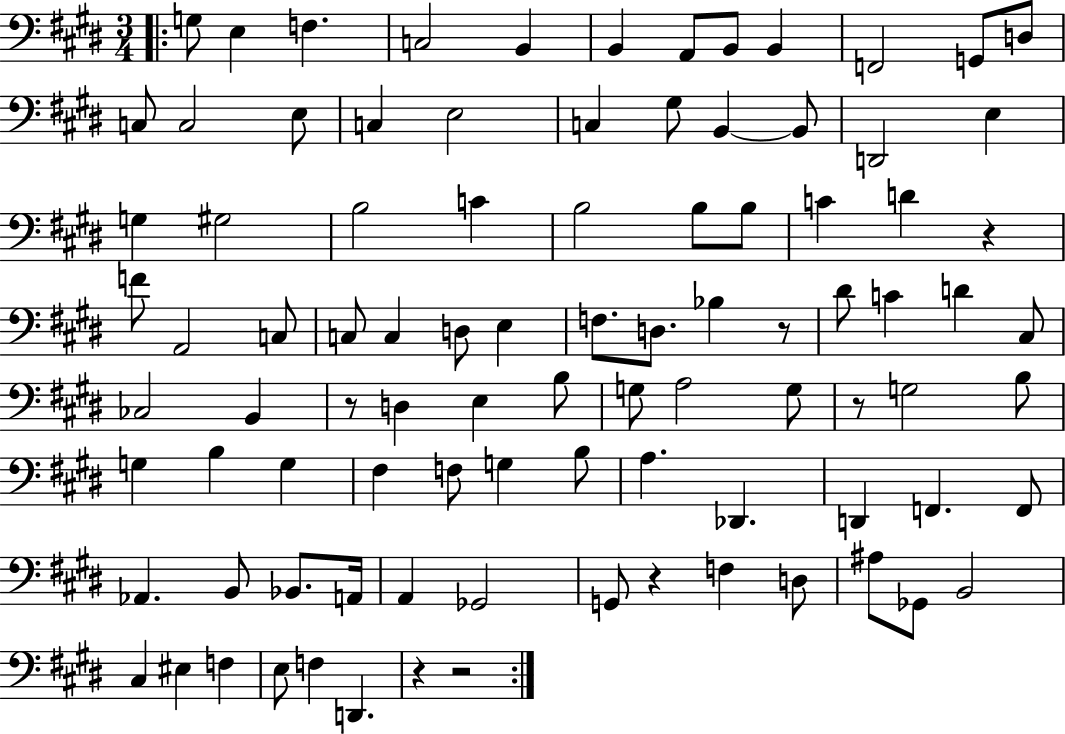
X:1
T:
M:3/4
L:1/8
K:E clef=bass
|: =G, E,2 =F,3 | =C,4 B,,2 | B,,2 A,, B,, B,,2 | =F,,4 =G,, =D, |
=C, =C,4 E, | =C,2 E,4 | =C,2 G, B,,2- B,, | =D,,4 E,2 |
=G,2 ^G,4 | B,4 =C2 | B,4 B, B, | =C2 =D2 z2 |
=F A,,4 =C, | =C, =C,2 =D, E,2 | =F,3/2 =D,3/2 _B,2 z | D =C2 =D2 ^C, |
_C,4 B,,2 | z =D,2 E,2 B, | =G, A,4 =G, | z =G,4 B, |
=G,2 B,2 =G,2 | F,2 =F, =G,2 B, | A,3 _D,,3 | =D,,2 =F,,3 =F,, |
_A,,3 B,, _B,,3/2 =A,,/2 | A,,2 _G,,4 | =G,, z2 =F,2 =D, | ^A, _G,, B,,4 |
C,2 ^E,2 =F,2 | E, =F,2 =D,,3 | z2 z4 :|